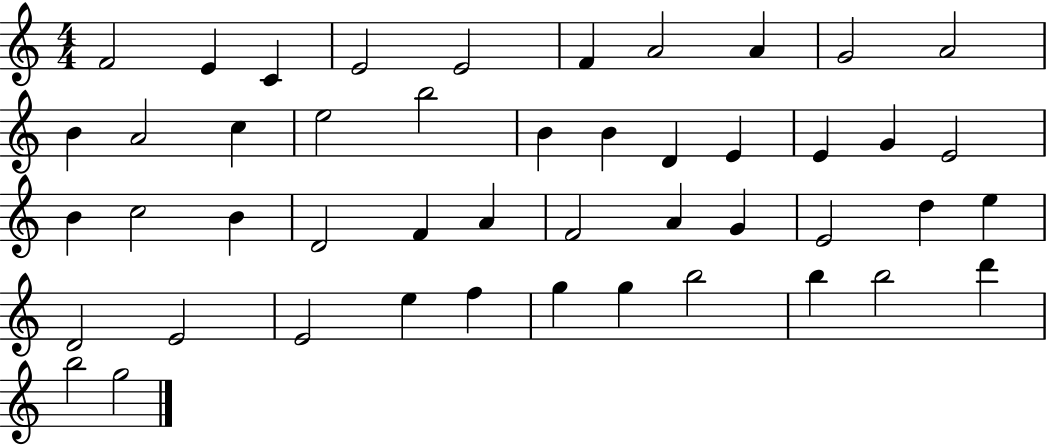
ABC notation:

X:1
T:
M:4/4
L:1/8
K:C
F4 E2 C2 | E4 E4 | F2 A4 A2 | G4 A4 |
B2 A4 c2 | e4 b4 | B2 B2 D2 E2 | E2 G2 E4 |
B2 c4 B2 | D4 F2 A2 | F4 A2 G2 | E4 d2 e2 |
D4 E4 | E4 e2 f2 | g2 g2 b4 | b2 b4 d'2 |
b4 g4 |]